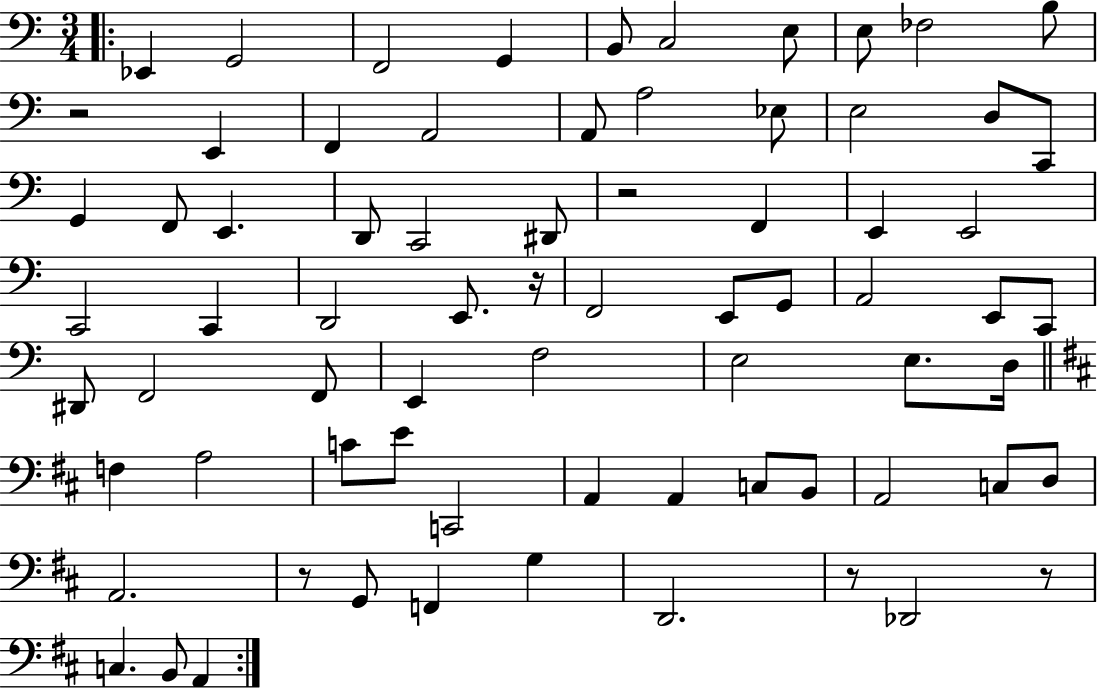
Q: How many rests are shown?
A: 6